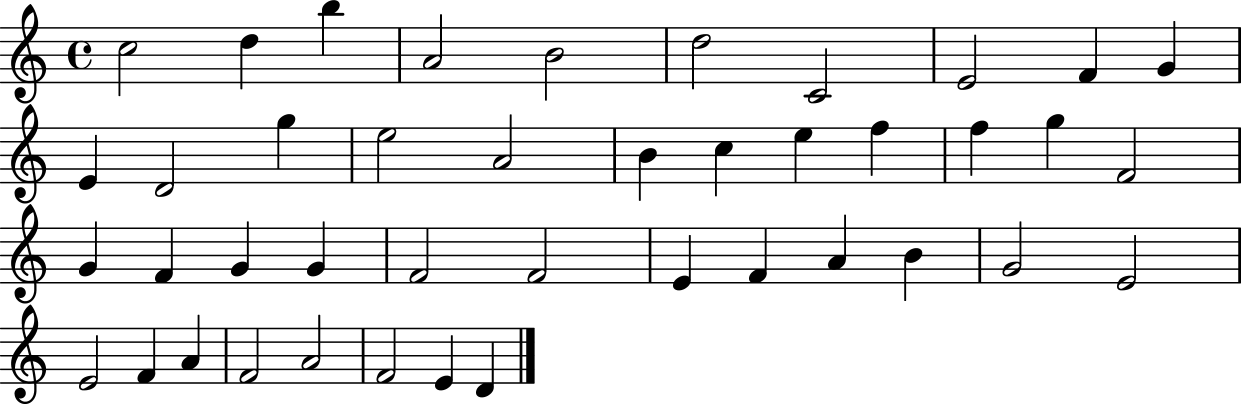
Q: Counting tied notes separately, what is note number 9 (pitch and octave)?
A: F4